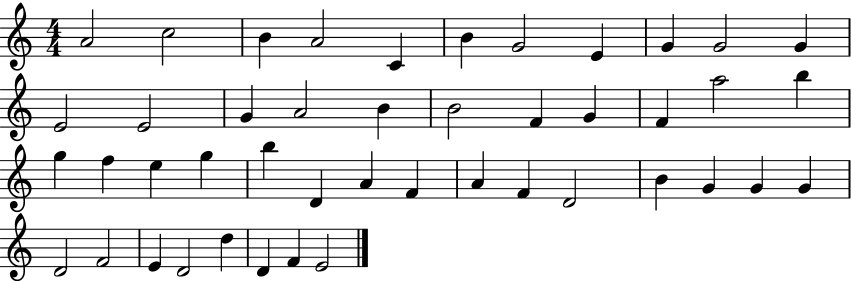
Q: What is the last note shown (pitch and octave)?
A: E4